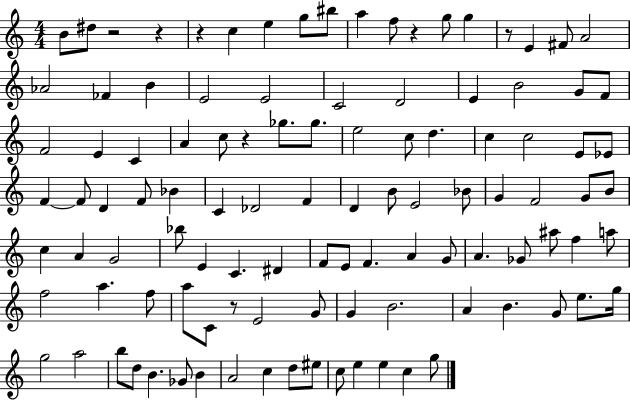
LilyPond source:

{
  \clef treble
  \numericTimeSignature
  \time 4/4
  \key c \major
  b'8 dis''8 r2 r4 | r4 c''4 e''4 g''8 bis''8 | a''4 f''8 r4 g''8 g''4 | r8 e'4 fis'8 a'2 | \break aes'2 fes'4 b'4 | e'2 e'2 | c'2 d'2 | e'4 b'2 g'8 f'8 | \break f'2 e'4 c'4 | a'4 c''8 r4 ges''8. ges''8. | e''2 c''8 d''4. | c''4 c''2 e'8 ees'8 | \break f'4~ f'8 d'4 f'8 bes'4 | c'4 des'2 f'4 | d'4 b'8 e'2 bes'8 | g'4 f'2 g'8 b'8 | \break c''4 a'4 g'2 | bes''8 e'4 c'4. dis'4 | f'8 e'8 f'4. a'4 g'8 | a'4. ges'8 ais''8 f''4 a''8 | \break f''2 a''4. f''8 | a''8 c'8 r8 e'2 g'8 | g'4 b'2. | a'4 b'4. g'8 e''8. g''16 | \break g''2 a''2 | b''8 d''8 b'4. ges'8 b'4 | a'2 c''4 d''8 eis''8 | c''8 e''4 e''4 c''4 g''8 | \break \bar "|."
}